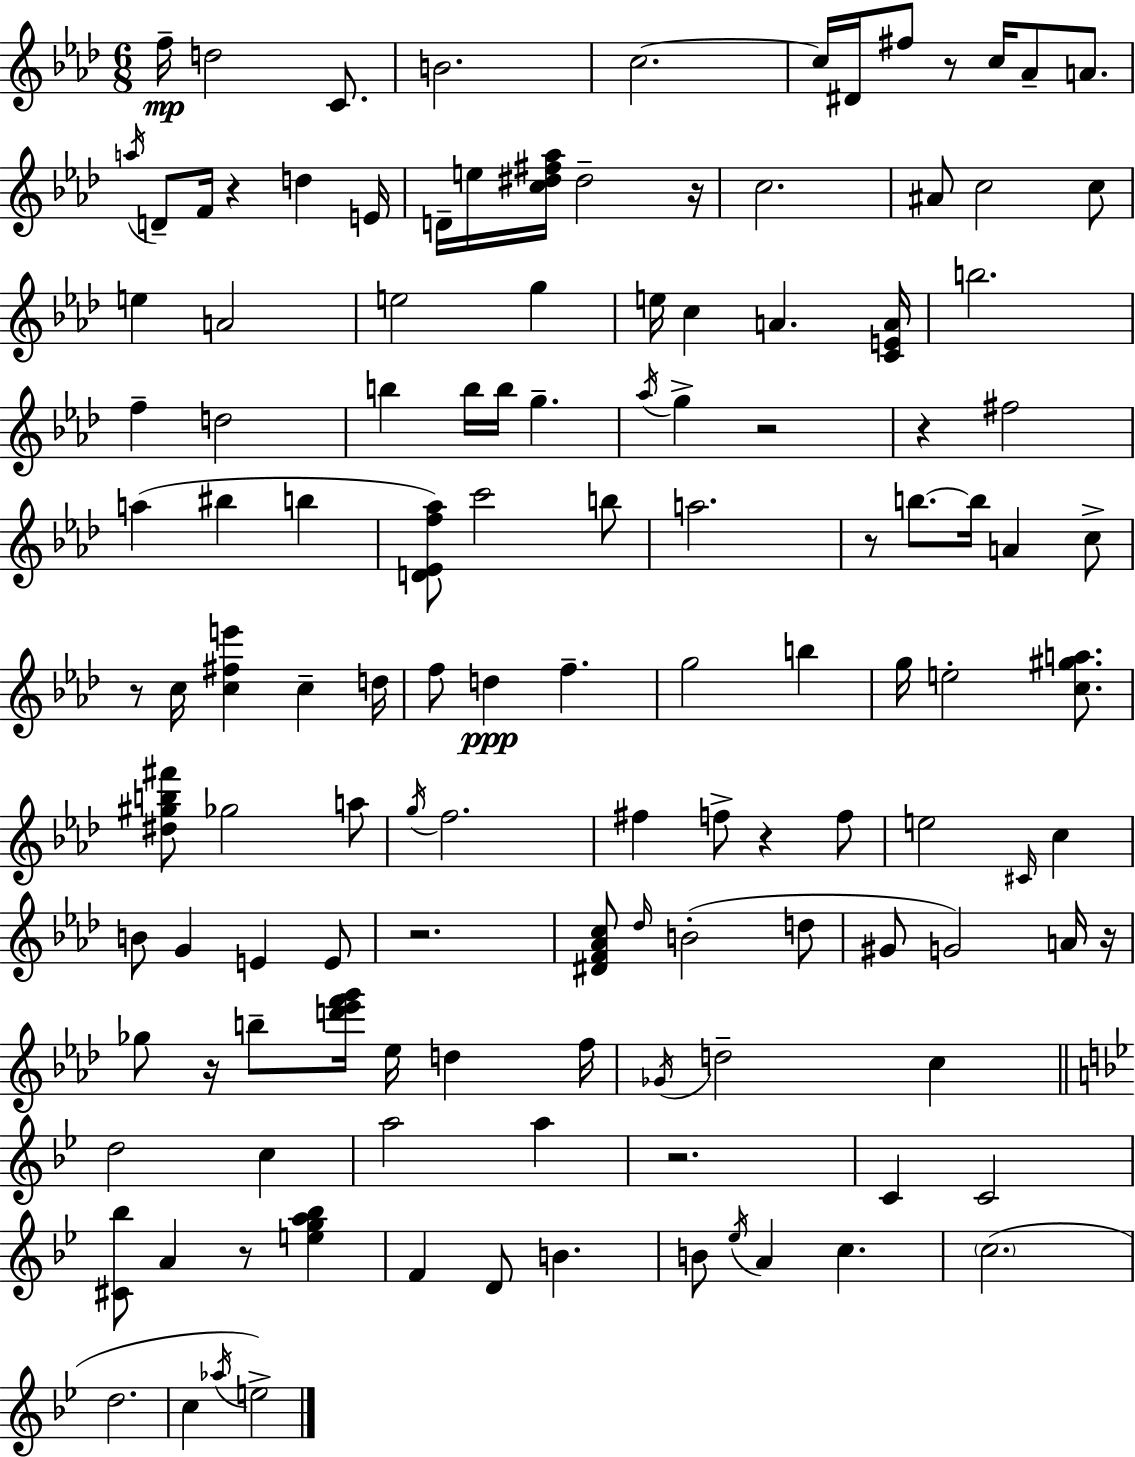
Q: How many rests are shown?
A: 13